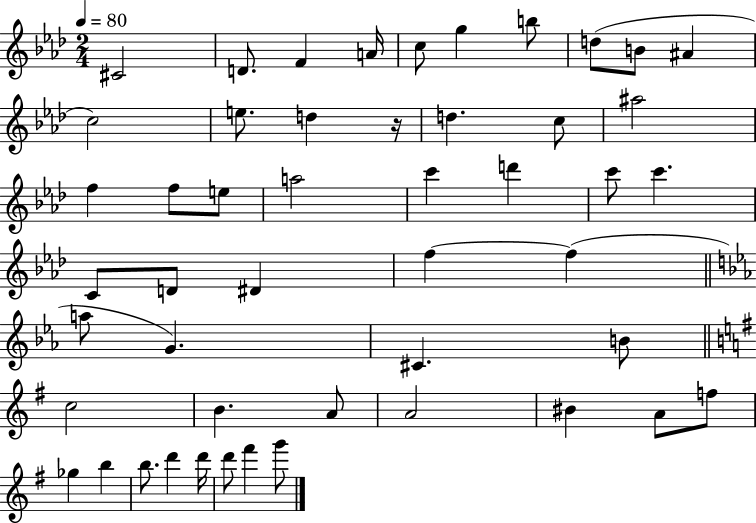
C#4/h D4/e. F4/q A4/s C5/e G5/q B5/e D5/e B4/e A#4/q C5/h E5/e. D5/q R/s D5/q. C5/e A#5/h F5/q F5/e E5/e A5/h C6/q D6/q C6/e C6/q. C4/e D4/e D#4/q F5/q F5/q A5/e G4/q. C#4/q. B4/e C5/h B4/q. A4/e A4/h B#4/q A4/e F5/e Gb5/q B5/q B5/e. D6/q D6/s D6/e F#6/q G6/e